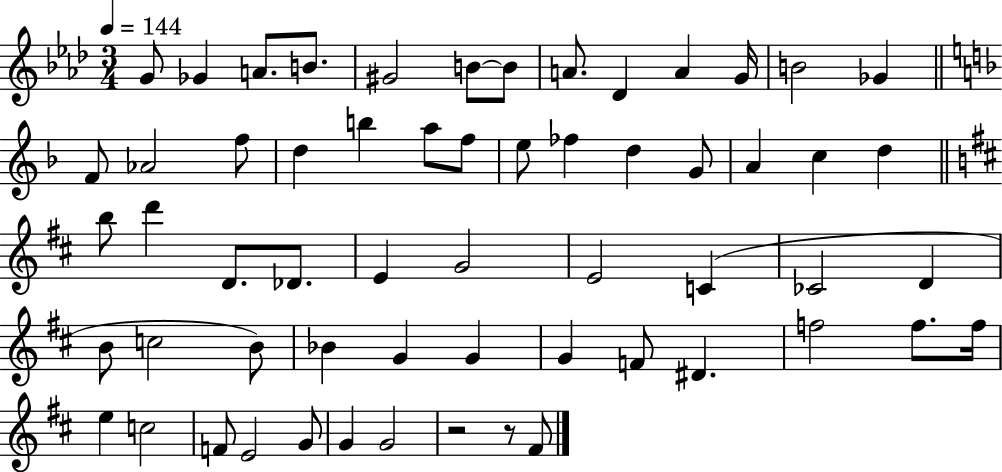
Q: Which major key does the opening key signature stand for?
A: Ab major